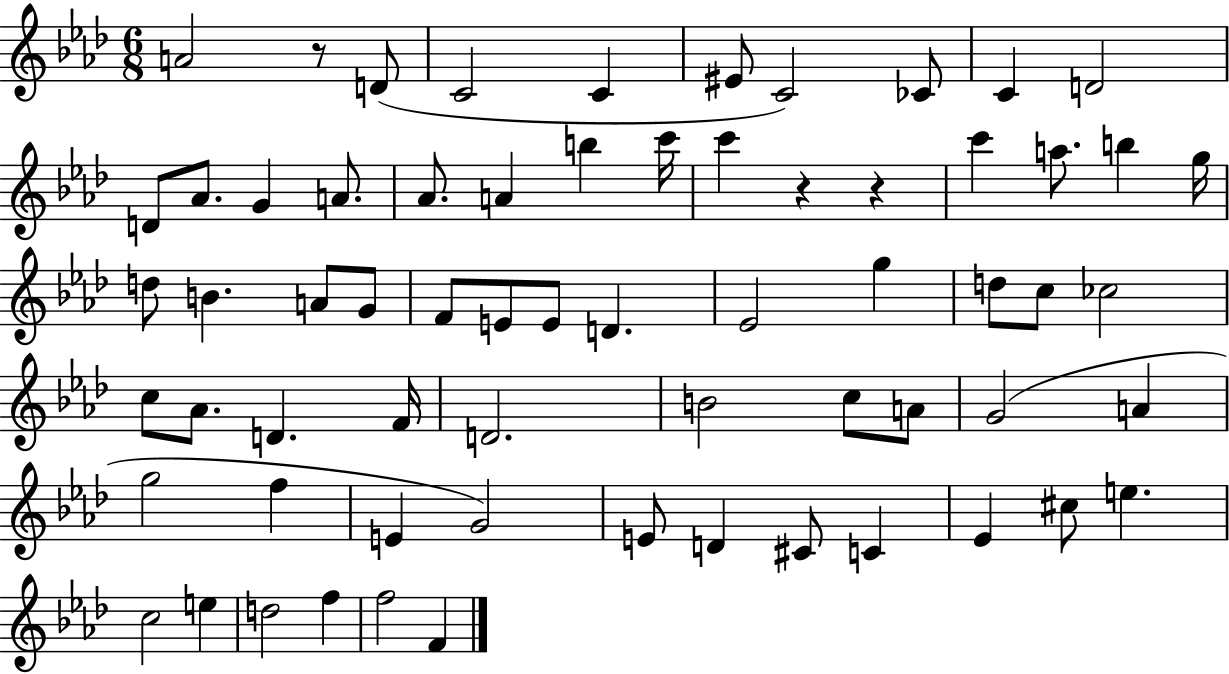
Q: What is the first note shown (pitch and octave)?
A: A4